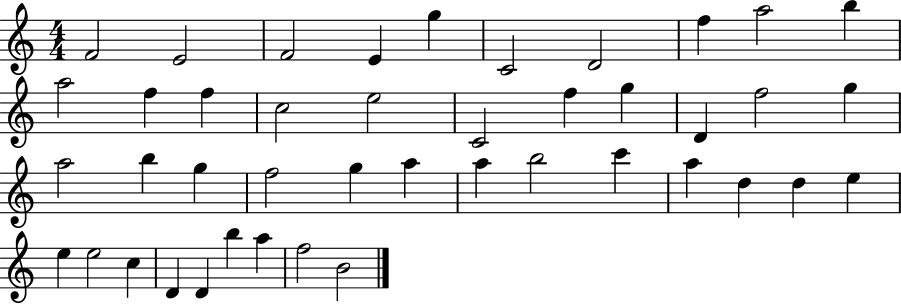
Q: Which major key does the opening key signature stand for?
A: C major